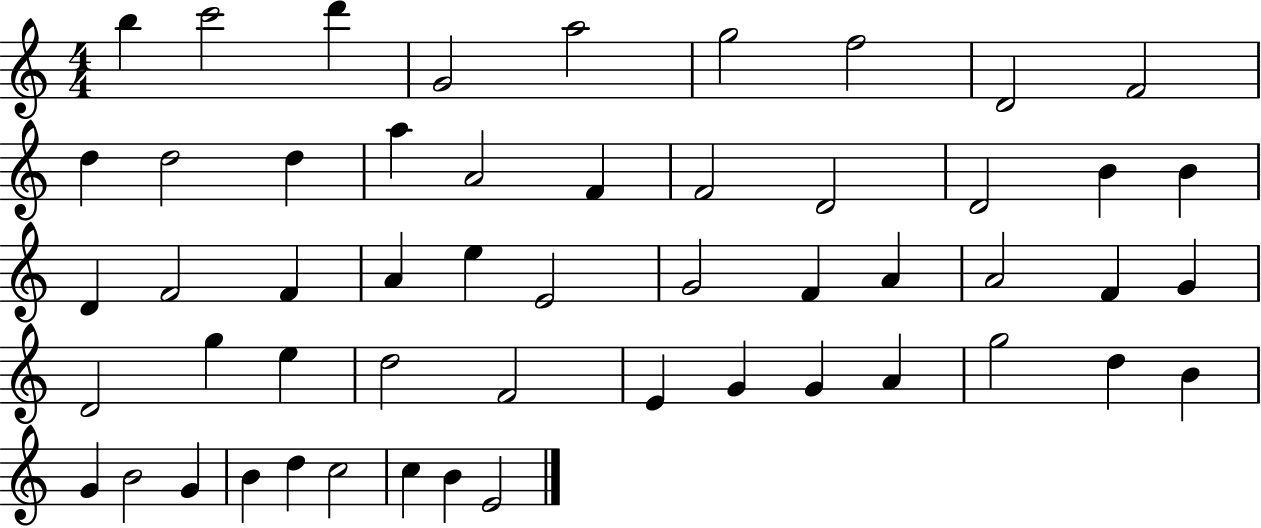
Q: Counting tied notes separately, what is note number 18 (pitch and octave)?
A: D4